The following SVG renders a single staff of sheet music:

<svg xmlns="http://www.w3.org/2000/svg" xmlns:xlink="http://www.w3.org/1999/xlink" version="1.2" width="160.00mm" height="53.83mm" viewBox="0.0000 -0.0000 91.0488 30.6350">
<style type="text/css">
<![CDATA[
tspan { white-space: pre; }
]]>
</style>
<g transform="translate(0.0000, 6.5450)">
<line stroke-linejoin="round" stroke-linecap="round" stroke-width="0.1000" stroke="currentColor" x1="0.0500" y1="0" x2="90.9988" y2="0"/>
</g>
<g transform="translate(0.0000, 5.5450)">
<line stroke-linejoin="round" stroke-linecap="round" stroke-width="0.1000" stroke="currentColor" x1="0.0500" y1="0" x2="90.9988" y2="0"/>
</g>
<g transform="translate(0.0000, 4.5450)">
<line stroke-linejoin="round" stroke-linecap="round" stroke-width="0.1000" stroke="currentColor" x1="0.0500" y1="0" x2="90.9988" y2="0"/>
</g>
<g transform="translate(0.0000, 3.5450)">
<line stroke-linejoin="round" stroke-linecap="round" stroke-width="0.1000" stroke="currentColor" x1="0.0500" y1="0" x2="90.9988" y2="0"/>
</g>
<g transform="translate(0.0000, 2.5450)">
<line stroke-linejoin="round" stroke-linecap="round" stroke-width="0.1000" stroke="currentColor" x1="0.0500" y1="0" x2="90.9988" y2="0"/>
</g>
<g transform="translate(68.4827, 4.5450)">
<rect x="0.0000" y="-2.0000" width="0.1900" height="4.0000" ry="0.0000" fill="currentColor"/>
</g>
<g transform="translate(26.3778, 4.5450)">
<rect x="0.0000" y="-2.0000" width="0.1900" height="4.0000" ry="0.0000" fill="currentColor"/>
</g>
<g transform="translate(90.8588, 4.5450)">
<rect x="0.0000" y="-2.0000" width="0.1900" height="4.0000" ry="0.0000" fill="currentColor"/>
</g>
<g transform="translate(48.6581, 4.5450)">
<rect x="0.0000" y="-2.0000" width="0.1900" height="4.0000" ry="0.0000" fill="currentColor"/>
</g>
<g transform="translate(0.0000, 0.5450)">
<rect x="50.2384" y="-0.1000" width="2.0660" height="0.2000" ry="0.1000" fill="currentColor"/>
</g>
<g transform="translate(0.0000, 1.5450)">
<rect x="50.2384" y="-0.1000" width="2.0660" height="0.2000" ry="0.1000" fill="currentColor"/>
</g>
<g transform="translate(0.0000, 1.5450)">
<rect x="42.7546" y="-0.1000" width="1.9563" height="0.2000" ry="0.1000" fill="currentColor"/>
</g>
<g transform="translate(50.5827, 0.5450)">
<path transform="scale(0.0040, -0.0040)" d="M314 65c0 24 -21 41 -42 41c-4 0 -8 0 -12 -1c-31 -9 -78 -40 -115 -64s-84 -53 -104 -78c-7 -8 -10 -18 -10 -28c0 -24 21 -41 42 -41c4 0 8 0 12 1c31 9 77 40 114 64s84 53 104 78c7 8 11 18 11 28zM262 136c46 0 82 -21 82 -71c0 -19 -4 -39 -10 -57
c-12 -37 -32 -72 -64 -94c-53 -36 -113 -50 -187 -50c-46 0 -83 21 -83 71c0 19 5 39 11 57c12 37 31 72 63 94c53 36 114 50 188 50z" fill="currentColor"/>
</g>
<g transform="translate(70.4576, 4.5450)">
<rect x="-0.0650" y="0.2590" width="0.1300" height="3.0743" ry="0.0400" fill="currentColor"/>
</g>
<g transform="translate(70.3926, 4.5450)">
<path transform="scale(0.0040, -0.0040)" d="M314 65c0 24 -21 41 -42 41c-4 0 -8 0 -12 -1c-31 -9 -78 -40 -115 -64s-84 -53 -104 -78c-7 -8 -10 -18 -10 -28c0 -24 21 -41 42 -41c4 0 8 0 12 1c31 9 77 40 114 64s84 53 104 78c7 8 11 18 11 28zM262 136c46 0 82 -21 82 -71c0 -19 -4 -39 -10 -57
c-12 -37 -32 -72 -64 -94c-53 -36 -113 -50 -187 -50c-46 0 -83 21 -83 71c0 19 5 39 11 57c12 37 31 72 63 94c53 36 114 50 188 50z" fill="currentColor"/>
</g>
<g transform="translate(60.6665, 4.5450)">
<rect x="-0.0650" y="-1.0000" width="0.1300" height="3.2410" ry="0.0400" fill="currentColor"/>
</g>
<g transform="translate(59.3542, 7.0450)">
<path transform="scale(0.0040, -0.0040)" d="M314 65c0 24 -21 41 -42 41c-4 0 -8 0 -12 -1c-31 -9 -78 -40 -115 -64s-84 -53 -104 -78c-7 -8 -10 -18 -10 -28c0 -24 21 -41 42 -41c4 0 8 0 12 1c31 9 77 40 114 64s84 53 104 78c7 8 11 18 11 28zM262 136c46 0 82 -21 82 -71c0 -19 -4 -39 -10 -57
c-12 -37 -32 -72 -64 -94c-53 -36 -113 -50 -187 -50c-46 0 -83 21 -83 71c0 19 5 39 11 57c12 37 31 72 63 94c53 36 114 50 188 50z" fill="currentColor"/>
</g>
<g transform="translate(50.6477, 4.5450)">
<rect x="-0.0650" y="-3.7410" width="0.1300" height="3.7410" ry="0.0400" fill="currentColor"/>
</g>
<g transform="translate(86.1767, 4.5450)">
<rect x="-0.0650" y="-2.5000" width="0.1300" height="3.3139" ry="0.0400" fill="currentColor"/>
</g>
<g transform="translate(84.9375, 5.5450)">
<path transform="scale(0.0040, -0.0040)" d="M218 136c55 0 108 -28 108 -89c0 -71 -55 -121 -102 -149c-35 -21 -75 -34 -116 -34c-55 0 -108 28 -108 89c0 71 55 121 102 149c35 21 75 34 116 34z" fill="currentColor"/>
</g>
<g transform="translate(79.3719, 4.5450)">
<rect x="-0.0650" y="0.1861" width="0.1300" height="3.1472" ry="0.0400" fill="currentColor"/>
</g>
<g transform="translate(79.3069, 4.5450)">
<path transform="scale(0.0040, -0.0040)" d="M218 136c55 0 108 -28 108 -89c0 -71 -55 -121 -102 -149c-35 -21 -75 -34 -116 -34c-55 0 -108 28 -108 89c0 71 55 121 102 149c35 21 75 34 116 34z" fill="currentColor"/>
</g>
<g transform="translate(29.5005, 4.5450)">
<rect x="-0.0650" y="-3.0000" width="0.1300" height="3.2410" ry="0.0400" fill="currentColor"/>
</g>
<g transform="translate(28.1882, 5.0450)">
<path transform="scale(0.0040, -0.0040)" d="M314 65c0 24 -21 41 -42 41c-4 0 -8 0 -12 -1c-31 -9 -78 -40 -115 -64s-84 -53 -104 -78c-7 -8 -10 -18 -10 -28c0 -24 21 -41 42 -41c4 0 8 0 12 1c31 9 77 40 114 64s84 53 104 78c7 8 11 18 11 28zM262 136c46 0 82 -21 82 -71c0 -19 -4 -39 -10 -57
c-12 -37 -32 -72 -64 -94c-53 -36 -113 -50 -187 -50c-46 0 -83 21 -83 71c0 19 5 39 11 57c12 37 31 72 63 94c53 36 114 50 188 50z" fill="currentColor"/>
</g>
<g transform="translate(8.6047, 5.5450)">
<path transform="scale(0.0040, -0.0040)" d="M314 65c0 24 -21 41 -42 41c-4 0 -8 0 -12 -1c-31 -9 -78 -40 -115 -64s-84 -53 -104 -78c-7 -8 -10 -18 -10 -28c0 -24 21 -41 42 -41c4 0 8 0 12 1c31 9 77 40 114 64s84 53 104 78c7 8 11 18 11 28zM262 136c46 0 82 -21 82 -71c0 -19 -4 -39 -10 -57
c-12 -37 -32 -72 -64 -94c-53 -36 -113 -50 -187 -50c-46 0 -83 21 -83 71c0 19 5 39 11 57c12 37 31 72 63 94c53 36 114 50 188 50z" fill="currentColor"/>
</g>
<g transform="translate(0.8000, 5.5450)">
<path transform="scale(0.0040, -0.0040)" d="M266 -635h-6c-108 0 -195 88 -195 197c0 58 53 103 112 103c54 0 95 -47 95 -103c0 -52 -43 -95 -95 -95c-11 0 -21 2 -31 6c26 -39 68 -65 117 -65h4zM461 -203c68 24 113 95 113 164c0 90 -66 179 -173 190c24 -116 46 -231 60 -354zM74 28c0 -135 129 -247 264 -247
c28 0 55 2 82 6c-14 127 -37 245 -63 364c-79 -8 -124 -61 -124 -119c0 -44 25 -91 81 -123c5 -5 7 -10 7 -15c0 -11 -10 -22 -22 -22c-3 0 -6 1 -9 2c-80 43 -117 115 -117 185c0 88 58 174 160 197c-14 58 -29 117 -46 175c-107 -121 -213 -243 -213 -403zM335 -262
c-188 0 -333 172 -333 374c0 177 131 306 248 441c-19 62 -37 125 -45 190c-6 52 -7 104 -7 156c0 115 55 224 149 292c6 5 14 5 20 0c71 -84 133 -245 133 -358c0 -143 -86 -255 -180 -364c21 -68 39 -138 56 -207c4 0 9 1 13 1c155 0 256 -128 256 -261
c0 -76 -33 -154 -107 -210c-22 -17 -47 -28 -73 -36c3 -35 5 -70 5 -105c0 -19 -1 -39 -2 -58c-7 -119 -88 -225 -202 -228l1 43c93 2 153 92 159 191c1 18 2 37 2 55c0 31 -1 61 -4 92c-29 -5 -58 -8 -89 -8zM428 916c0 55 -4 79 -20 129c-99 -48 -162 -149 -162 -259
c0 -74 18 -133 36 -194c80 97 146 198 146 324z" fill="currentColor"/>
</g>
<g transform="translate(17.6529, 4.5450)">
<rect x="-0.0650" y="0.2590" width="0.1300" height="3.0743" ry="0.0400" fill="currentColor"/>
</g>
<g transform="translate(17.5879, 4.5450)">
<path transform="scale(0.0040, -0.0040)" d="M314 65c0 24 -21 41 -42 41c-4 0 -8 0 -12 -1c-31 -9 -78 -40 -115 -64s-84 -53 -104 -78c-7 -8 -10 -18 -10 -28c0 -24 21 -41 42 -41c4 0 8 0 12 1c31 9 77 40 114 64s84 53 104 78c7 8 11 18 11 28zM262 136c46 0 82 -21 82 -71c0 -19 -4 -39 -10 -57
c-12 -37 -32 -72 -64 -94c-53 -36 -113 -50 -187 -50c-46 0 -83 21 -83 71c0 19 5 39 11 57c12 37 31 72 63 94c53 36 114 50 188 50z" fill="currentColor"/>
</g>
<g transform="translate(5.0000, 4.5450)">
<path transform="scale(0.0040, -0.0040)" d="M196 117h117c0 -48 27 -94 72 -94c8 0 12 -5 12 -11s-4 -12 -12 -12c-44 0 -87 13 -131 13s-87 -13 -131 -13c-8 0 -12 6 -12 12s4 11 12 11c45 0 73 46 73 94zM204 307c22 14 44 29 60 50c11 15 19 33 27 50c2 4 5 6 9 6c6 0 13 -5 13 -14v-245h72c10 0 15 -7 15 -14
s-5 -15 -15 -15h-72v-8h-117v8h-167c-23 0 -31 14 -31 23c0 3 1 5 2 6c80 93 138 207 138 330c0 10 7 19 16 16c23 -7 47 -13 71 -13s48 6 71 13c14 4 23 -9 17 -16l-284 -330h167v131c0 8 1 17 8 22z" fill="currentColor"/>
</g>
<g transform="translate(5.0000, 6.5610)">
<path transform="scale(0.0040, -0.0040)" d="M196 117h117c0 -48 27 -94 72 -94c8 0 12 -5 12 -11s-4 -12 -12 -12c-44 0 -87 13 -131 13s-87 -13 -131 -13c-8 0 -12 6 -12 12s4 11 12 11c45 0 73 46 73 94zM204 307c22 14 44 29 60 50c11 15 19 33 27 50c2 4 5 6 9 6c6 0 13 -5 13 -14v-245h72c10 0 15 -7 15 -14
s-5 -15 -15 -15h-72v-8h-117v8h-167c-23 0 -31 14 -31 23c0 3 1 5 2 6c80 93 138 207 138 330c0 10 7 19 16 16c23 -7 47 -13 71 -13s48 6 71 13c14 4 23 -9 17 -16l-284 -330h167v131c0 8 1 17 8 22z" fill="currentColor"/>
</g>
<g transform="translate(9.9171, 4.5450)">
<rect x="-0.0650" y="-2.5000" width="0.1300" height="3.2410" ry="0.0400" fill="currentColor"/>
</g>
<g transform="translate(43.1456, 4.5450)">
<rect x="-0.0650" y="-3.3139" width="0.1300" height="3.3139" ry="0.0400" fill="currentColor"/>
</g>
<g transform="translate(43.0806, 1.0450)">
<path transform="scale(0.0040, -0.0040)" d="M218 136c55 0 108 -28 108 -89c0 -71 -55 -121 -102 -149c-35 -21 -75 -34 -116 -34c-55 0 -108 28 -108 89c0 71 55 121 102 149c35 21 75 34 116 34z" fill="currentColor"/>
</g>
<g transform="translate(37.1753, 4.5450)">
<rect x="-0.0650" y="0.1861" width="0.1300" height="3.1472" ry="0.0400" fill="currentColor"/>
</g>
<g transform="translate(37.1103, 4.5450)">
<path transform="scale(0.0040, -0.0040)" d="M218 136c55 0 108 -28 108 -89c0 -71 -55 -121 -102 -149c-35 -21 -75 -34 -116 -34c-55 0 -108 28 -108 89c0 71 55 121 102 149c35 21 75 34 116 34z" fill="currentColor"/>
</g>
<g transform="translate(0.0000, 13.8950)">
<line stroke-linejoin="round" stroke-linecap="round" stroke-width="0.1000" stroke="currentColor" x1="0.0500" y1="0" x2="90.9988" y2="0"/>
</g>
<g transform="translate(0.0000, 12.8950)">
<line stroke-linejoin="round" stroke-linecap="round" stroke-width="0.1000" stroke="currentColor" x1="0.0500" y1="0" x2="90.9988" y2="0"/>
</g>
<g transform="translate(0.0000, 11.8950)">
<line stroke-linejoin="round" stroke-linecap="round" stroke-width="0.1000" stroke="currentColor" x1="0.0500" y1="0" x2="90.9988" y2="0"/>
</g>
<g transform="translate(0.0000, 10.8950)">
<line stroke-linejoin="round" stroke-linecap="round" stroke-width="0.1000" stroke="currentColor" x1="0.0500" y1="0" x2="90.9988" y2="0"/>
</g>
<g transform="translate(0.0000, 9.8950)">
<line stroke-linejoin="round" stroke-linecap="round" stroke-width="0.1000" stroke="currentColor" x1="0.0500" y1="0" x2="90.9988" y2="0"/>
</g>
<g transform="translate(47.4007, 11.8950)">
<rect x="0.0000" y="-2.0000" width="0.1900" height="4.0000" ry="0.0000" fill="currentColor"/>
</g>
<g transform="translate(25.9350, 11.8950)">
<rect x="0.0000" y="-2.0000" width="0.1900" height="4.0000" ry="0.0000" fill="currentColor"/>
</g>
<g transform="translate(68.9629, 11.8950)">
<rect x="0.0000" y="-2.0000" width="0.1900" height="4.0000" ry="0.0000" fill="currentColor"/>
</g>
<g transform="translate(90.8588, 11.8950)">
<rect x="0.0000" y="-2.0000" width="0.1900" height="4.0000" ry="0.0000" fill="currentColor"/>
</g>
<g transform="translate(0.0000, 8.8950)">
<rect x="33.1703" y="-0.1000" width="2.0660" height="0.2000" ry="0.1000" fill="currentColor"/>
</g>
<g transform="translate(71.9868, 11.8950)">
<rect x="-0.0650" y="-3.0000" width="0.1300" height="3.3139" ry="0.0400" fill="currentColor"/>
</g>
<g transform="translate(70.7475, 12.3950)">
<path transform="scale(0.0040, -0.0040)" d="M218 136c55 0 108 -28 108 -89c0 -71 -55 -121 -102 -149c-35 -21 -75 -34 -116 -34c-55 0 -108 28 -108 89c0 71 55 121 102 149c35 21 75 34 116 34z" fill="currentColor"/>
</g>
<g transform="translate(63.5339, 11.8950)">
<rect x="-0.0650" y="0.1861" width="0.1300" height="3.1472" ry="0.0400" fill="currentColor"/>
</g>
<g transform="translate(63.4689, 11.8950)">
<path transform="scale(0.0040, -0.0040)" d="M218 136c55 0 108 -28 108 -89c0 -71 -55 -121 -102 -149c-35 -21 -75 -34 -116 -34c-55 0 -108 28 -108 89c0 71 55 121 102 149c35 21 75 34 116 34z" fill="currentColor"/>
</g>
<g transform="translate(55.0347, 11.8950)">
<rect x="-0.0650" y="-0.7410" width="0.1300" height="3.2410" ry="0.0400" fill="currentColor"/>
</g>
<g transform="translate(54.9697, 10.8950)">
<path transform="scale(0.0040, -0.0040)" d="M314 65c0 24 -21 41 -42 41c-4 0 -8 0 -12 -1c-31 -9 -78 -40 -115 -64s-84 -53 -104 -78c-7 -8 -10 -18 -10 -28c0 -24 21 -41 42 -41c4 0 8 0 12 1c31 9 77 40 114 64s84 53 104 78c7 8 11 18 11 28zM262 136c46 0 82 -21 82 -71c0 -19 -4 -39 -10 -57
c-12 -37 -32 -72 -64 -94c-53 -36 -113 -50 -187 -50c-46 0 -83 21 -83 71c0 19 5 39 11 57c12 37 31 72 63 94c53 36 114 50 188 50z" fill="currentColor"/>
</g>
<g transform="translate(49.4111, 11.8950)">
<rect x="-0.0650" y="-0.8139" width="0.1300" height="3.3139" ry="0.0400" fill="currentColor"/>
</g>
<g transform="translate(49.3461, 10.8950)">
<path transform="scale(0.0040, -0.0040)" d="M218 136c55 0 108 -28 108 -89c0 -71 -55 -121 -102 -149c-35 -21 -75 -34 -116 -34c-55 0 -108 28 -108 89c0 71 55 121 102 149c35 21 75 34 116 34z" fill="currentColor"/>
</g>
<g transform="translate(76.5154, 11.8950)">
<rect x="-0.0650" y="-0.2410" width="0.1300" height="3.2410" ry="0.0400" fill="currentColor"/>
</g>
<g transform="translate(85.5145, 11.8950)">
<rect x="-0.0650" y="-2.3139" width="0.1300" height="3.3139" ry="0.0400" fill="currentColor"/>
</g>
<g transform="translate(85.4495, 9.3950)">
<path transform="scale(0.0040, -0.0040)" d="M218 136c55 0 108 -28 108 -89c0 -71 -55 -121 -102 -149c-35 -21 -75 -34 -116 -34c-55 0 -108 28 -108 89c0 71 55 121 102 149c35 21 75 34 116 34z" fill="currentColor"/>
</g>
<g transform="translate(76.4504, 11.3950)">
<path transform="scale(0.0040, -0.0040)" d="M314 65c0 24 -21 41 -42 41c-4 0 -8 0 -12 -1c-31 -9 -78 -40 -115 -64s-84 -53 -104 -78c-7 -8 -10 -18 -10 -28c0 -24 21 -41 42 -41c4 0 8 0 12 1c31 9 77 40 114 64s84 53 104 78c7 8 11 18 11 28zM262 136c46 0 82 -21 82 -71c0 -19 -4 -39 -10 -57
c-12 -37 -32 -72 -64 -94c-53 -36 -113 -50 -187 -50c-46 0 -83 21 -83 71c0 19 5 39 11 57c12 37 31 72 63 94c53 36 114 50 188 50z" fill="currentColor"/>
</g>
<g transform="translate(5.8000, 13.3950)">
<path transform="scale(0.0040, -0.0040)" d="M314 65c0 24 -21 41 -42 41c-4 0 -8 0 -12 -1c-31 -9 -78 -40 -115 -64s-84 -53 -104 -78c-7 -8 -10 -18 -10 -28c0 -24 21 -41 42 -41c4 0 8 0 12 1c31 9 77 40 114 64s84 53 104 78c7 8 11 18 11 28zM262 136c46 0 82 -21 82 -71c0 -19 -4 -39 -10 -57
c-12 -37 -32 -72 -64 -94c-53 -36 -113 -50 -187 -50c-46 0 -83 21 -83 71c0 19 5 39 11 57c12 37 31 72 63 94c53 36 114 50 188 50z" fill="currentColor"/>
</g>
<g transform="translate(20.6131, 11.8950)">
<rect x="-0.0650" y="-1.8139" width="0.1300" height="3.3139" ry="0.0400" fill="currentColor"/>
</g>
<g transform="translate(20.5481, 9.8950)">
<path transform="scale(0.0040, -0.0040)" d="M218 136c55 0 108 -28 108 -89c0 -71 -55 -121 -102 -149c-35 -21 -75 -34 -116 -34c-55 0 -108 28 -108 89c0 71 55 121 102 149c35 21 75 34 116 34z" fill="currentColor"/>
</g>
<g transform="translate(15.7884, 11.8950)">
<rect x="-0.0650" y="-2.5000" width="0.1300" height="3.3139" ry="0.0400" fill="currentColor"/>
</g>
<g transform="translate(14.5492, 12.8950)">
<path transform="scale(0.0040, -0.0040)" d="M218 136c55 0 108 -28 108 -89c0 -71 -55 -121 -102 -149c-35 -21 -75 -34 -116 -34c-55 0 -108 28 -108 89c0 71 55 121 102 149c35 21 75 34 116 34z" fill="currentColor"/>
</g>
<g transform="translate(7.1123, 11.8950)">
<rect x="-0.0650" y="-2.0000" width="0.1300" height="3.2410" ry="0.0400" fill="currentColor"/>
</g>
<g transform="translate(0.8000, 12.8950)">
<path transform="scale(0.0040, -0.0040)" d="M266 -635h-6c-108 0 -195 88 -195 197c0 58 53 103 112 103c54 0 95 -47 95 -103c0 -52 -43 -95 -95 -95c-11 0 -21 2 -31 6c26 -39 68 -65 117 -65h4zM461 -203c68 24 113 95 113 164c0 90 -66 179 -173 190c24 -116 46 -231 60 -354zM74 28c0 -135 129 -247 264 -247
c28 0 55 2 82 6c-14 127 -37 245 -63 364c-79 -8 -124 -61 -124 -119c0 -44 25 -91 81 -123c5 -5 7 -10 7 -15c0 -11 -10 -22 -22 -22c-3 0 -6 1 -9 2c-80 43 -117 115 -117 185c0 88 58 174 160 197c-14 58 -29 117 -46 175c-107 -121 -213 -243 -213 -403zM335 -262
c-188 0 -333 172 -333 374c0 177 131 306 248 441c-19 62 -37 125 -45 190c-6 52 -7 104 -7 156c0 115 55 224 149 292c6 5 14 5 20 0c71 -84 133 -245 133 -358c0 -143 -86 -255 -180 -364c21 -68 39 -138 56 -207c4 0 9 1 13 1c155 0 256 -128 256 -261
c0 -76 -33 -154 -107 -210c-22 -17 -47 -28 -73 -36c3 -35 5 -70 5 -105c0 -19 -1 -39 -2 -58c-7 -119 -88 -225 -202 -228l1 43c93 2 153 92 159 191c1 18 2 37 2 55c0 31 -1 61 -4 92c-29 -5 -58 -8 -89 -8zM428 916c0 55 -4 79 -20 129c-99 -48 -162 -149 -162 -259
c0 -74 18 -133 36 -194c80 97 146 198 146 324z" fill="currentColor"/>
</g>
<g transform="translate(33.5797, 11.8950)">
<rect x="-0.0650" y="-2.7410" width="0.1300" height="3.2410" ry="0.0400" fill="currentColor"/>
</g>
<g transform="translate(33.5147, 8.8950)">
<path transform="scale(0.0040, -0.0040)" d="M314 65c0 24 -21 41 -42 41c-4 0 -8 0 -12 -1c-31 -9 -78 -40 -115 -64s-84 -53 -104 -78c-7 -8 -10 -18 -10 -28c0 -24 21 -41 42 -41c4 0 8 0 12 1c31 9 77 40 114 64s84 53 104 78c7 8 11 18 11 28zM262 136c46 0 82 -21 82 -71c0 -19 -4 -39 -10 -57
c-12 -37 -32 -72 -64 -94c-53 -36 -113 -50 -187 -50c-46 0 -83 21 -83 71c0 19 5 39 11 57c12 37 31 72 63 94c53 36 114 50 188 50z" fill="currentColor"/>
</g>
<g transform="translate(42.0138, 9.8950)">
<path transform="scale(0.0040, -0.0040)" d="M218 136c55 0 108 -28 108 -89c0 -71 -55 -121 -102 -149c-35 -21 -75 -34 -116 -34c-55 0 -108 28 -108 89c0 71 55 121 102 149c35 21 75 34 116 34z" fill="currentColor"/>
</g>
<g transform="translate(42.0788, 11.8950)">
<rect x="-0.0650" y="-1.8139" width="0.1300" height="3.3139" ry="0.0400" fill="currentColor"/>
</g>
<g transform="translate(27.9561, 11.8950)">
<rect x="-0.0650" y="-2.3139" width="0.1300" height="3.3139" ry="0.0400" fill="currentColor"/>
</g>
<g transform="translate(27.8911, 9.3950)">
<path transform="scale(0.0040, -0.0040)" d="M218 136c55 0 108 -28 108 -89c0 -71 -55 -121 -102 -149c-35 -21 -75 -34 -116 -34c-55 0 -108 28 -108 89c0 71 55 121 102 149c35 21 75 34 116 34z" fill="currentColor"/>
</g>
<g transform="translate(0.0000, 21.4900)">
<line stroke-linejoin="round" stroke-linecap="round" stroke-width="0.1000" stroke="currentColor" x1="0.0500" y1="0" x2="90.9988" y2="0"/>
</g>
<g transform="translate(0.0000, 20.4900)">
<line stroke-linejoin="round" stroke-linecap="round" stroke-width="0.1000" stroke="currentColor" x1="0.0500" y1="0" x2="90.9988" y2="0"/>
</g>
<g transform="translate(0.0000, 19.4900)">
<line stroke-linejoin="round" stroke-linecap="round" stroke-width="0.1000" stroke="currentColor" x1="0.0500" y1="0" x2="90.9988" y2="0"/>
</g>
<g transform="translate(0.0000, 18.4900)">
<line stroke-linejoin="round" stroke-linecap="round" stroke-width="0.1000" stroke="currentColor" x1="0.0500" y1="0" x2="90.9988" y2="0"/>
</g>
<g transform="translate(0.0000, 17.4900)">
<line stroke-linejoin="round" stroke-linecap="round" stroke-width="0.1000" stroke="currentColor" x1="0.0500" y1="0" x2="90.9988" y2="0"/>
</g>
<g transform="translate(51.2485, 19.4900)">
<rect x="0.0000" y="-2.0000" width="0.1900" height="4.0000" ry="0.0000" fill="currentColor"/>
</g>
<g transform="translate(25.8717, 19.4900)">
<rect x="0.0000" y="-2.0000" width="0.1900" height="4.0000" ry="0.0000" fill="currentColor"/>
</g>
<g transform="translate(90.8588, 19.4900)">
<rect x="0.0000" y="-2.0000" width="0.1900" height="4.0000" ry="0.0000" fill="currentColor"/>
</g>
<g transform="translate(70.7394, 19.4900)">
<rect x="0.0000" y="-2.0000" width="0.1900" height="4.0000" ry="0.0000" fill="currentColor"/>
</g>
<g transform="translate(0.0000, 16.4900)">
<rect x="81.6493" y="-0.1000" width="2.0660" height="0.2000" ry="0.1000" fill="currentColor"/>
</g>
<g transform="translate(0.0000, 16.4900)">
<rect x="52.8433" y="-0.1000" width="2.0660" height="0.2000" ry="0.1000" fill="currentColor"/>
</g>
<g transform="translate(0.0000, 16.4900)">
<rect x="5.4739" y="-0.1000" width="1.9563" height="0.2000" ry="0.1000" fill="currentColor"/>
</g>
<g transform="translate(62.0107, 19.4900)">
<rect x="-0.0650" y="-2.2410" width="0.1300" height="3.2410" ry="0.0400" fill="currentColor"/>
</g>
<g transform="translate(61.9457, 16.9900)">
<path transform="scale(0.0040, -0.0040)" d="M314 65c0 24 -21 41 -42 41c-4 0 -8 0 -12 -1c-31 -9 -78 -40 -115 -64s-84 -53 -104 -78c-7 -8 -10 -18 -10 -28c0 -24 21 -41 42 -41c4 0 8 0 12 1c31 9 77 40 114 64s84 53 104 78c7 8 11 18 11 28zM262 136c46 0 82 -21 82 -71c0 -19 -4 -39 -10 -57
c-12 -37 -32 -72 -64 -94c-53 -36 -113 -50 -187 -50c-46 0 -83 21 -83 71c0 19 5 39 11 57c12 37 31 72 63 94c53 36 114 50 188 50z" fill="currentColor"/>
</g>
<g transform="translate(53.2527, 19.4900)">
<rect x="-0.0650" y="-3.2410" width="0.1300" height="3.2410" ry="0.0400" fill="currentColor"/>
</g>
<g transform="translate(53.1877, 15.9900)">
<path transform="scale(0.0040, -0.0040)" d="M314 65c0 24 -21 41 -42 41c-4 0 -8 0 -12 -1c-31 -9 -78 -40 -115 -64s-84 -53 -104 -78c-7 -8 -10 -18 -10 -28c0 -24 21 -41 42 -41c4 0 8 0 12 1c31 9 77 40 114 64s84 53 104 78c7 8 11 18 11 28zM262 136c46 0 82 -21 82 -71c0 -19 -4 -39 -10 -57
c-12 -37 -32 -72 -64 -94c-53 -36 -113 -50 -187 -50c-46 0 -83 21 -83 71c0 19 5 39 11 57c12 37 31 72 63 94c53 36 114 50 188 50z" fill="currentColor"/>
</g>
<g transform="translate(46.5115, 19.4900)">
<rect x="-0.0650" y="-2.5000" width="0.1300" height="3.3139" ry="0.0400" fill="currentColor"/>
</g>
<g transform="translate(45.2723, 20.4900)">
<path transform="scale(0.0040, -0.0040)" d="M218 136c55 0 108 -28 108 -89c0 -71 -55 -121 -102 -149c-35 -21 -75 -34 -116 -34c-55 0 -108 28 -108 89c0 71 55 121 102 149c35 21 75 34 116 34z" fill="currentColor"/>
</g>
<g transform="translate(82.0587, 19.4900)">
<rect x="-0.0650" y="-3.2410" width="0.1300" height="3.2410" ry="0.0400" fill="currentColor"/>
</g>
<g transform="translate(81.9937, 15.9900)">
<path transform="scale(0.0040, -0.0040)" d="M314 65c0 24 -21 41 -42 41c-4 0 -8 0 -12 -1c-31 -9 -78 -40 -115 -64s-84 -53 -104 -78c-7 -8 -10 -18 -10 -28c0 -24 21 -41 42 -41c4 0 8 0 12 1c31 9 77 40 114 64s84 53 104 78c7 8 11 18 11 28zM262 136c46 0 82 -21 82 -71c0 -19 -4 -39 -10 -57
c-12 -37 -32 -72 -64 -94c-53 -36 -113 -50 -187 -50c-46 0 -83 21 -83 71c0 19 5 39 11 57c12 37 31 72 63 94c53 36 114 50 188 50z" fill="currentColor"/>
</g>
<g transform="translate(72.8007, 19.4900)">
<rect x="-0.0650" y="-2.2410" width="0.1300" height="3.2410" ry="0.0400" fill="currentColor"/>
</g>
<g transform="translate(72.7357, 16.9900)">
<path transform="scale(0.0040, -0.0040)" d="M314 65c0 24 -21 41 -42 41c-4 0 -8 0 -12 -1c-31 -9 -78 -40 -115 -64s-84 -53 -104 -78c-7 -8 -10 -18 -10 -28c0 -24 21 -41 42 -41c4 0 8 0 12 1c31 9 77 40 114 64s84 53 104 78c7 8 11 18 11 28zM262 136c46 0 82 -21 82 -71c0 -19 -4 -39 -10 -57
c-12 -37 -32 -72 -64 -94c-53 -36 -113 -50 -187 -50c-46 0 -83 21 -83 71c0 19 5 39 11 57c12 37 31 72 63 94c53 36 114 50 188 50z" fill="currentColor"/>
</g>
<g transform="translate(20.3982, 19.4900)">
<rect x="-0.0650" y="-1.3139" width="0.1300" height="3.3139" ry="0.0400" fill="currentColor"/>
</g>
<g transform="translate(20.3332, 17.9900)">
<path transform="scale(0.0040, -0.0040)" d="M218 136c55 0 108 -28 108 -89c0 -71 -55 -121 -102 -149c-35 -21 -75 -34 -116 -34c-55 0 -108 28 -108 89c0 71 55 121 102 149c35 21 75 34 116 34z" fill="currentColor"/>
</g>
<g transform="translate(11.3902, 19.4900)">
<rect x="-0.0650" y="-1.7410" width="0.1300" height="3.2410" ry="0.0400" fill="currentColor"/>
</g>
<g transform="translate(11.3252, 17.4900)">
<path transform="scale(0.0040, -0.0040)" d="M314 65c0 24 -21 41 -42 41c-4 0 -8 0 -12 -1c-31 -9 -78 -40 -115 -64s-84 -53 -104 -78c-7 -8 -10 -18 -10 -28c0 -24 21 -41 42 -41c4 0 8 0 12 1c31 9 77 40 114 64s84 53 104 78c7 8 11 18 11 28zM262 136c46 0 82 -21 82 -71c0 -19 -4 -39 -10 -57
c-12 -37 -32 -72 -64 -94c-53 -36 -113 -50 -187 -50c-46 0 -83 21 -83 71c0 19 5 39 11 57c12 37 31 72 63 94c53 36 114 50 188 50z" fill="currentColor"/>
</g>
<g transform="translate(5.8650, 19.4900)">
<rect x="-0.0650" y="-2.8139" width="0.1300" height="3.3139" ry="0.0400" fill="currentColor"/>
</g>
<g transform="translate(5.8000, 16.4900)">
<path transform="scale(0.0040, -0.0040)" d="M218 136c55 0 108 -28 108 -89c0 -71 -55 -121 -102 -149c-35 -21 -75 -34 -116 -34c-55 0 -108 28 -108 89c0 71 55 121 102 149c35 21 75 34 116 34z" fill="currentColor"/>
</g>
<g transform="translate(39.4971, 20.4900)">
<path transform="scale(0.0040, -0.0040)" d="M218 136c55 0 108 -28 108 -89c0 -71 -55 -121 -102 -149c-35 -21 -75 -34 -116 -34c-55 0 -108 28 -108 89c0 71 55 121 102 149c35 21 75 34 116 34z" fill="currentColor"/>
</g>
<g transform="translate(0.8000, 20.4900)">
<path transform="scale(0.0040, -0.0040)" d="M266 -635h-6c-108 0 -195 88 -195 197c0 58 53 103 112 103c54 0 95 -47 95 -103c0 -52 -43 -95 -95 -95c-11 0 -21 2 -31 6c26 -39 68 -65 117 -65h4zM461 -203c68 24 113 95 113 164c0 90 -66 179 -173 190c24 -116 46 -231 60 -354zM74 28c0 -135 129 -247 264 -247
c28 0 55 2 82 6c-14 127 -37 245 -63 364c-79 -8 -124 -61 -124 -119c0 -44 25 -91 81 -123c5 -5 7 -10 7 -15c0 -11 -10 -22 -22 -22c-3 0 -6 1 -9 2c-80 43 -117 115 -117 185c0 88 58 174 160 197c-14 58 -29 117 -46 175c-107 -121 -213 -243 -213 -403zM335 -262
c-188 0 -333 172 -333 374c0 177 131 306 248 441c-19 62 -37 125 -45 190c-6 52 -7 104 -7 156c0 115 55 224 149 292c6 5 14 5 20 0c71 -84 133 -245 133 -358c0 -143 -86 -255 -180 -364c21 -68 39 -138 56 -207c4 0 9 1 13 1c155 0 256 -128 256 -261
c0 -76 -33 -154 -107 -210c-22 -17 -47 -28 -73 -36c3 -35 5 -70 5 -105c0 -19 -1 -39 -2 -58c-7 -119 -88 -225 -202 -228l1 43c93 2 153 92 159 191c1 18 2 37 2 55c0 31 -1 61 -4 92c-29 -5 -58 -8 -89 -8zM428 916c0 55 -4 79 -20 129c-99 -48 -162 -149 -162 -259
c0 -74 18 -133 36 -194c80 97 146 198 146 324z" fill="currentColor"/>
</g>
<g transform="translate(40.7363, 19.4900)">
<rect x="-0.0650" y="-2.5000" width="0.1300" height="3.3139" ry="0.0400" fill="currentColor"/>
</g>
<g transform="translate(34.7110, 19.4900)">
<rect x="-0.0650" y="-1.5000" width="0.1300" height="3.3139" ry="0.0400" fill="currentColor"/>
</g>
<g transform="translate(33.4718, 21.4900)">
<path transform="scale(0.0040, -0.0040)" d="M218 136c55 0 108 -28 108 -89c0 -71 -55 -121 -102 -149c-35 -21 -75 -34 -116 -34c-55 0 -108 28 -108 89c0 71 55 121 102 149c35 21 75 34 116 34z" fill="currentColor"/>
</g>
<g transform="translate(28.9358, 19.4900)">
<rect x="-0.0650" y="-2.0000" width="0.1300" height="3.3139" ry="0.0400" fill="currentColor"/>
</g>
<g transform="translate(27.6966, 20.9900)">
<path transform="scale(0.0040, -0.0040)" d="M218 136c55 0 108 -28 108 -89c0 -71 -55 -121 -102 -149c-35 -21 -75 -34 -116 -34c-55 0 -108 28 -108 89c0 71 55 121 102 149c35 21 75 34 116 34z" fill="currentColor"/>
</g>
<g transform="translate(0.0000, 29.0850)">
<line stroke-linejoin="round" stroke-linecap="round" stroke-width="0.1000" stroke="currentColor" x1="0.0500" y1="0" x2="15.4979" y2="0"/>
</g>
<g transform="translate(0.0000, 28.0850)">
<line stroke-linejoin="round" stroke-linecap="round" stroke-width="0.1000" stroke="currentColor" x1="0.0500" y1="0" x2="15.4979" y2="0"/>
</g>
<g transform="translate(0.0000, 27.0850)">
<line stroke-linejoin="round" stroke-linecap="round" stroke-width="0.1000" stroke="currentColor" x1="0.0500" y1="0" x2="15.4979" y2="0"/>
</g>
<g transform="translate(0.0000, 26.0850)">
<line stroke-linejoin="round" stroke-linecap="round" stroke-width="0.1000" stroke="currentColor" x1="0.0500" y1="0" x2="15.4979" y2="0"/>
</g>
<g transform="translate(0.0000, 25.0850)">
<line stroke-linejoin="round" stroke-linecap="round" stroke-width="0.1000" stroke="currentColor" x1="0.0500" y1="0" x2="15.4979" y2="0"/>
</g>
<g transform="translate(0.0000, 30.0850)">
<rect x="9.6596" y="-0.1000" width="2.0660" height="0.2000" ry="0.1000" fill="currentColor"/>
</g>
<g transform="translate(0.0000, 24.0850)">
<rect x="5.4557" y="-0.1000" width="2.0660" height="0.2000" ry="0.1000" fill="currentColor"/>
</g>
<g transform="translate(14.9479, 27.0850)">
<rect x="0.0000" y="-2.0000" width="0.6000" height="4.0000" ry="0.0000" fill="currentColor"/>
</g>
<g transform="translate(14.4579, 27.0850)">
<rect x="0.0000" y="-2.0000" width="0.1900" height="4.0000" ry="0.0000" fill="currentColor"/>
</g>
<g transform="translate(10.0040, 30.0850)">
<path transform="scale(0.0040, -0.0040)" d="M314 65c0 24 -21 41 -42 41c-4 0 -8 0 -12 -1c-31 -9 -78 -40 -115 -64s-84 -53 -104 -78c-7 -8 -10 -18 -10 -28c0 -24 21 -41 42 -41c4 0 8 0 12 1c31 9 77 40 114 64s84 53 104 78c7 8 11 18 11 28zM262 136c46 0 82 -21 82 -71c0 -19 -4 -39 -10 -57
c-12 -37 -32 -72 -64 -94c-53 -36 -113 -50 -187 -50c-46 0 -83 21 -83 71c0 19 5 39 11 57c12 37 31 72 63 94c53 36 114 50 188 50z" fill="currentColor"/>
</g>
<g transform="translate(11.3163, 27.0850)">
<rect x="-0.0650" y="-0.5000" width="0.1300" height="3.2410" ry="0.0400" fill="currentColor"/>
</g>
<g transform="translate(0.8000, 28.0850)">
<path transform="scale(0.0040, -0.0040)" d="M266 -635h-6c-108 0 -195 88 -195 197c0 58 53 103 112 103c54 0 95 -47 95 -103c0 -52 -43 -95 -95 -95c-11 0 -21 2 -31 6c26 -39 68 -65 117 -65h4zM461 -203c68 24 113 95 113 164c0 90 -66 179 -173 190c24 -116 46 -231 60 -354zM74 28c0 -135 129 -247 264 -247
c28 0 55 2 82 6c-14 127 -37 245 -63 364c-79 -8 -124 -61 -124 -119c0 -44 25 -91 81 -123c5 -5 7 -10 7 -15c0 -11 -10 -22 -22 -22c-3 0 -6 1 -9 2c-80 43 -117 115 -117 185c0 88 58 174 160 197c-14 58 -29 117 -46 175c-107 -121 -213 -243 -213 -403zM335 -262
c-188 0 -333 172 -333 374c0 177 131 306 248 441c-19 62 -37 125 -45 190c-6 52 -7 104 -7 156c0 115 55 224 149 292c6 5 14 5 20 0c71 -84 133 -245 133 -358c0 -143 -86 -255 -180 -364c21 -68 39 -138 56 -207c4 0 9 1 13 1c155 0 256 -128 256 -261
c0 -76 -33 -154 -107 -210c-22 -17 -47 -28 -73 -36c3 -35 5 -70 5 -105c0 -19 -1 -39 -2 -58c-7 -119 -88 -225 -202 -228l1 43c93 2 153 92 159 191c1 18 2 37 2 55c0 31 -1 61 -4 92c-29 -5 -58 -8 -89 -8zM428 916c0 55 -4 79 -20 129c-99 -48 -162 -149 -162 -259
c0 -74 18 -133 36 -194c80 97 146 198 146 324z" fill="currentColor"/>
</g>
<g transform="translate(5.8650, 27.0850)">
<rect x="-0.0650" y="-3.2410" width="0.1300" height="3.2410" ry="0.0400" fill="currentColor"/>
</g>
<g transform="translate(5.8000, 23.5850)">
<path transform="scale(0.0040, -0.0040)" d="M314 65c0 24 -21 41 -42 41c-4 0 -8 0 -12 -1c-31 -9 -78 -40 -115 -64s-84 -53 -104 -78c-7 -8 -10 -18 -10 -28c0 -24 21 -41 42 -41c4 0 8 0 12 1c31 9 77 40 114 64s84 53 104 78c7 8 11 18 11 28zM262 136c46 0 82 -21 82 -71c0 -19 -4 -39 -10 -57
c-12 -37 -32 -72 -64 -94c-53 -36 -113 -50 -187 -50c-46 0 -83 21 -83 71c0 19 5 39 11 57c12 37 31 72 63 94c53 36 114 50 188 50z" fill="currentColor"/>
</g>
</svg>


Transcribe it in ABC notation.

X:1
T:
M:4/4
L:1/8
K:C
G4 B4 | A4 B2 b2 | c'4 D4 | B4 B2 G2 |
F4 G2 f2 | g2 a4 f2 | d2 d4 B2 | A2 c4 g2 |
a2 f4 e2 | F2 E2 G2 G2 | b4 g4 | g4 b4 |
b4 C4 |]